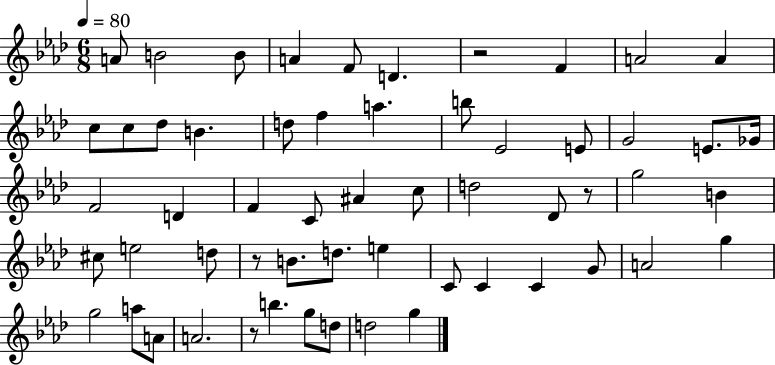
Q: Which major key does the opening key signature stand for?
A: Ab major